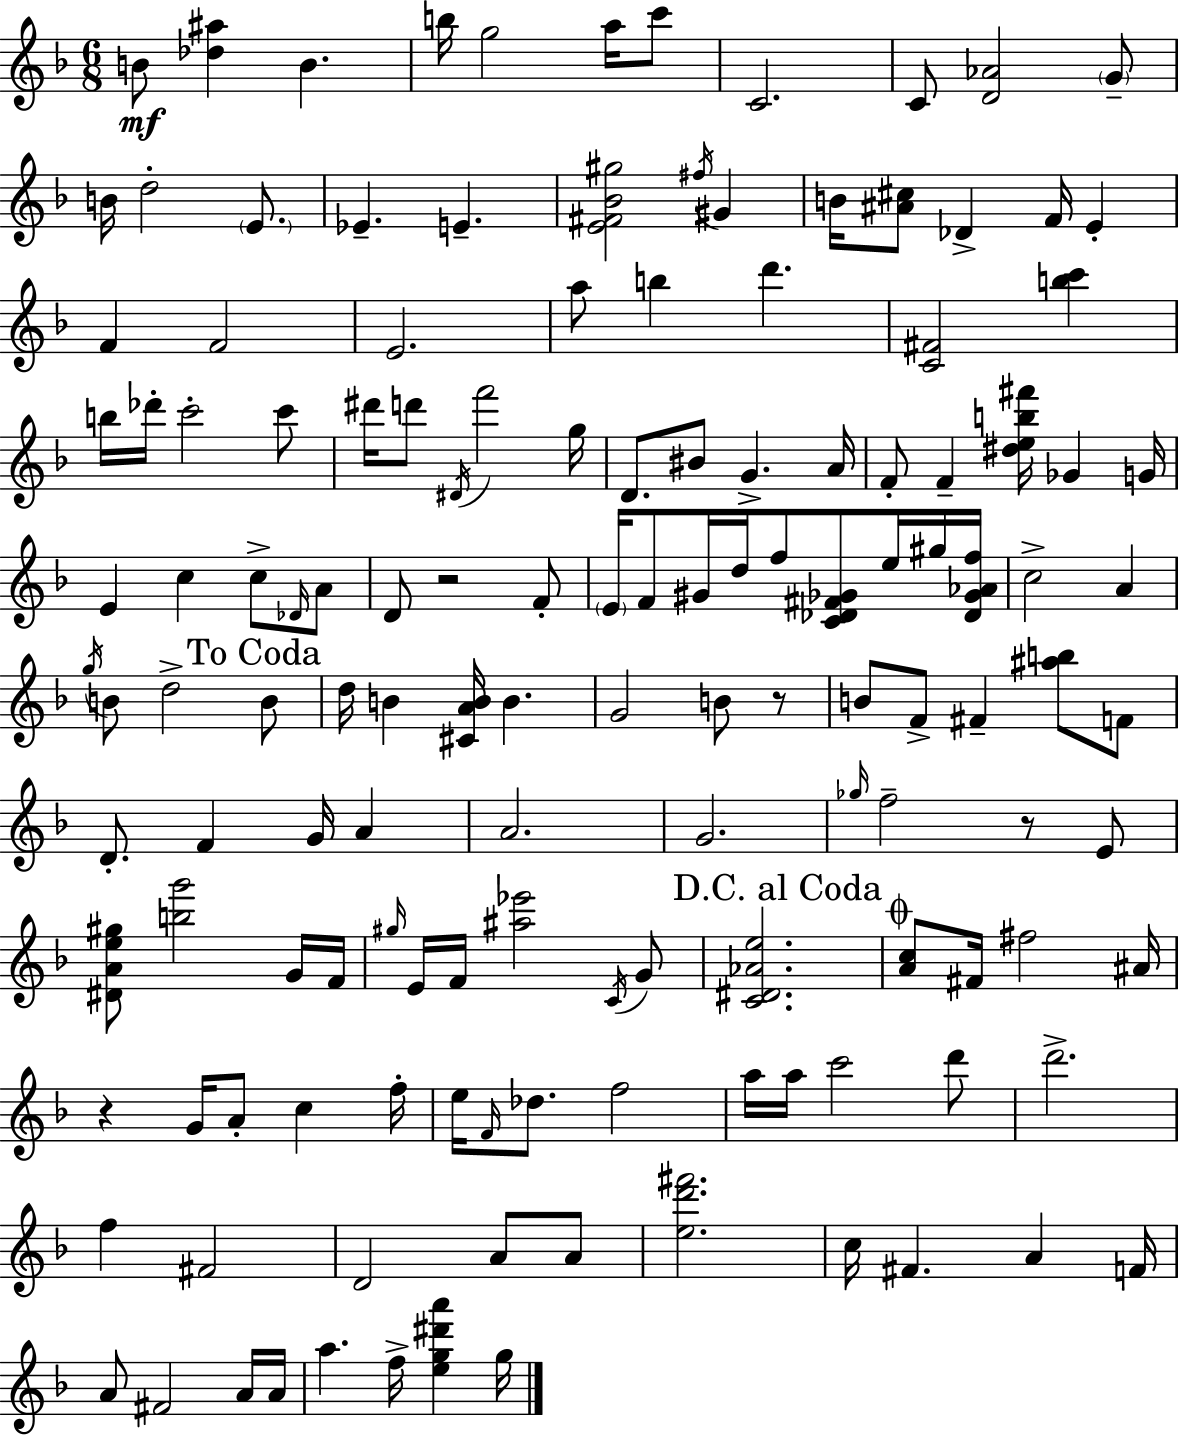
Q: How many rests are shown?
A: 4